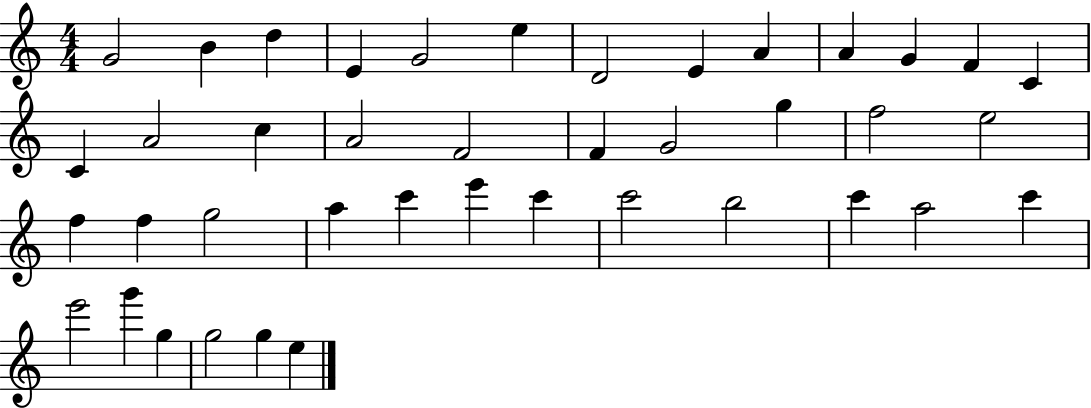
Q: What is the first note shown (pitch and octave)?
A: G4